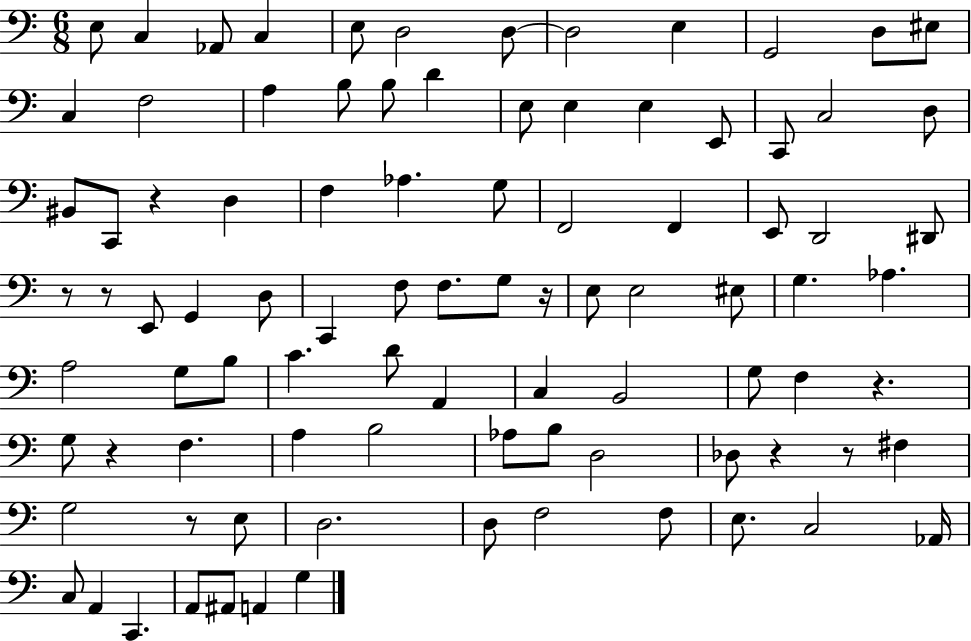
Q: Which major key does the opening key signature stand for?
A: C major